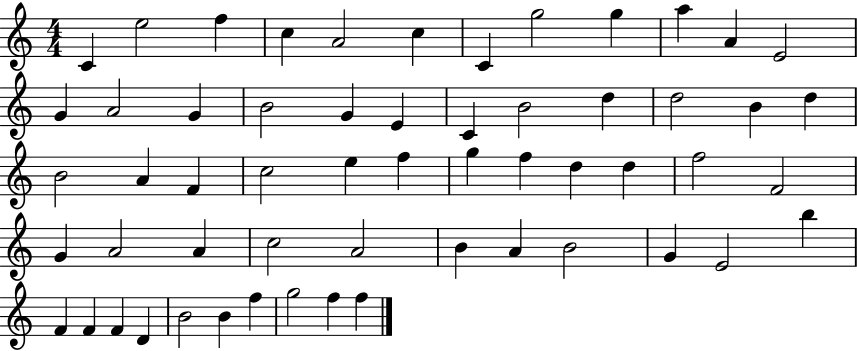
X:1
T:
M:4/4
L:1/8
K:C
C2 e4 f2 | c2 A4 c2 | C2 g4 g2 | a2 A2 E4 |
G2 A4 G2 | B4 G2 E2 | C2 B4 d2 | d4 B2 d2 |
B4 A2 F2 | c4 e2 f2 | g2 f2 d2 d2 | f4 F4 |
G2 A4 A2 | c4 A4 | B2 A2 B4 | G2 E4 b2 |
F2 F2 F2 D2 | B4 B2 f2 | g4 f2 f2 |]